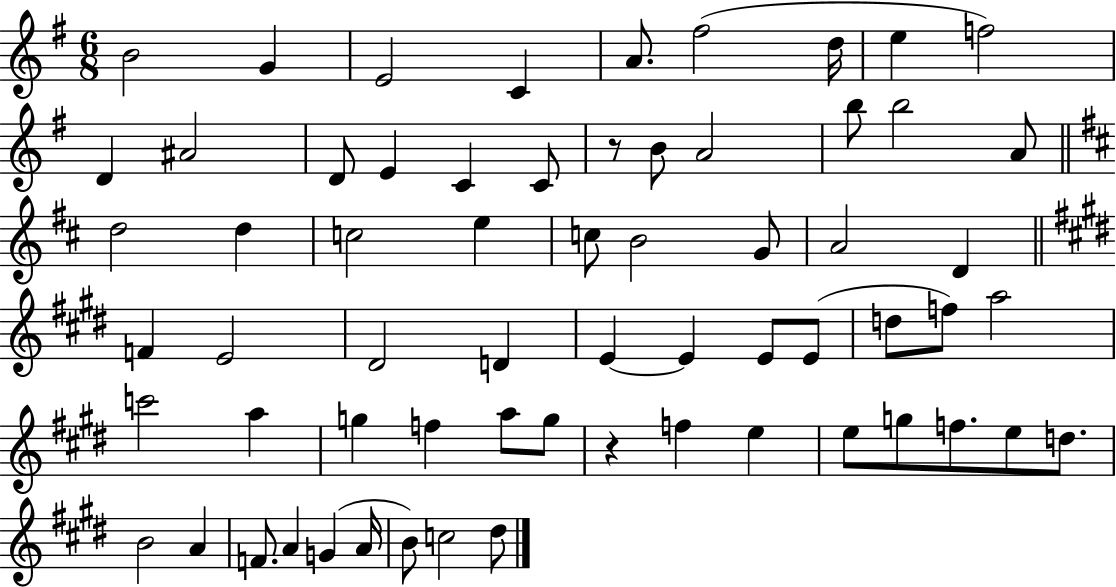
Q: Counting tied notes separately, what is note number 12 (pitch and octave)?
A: D4